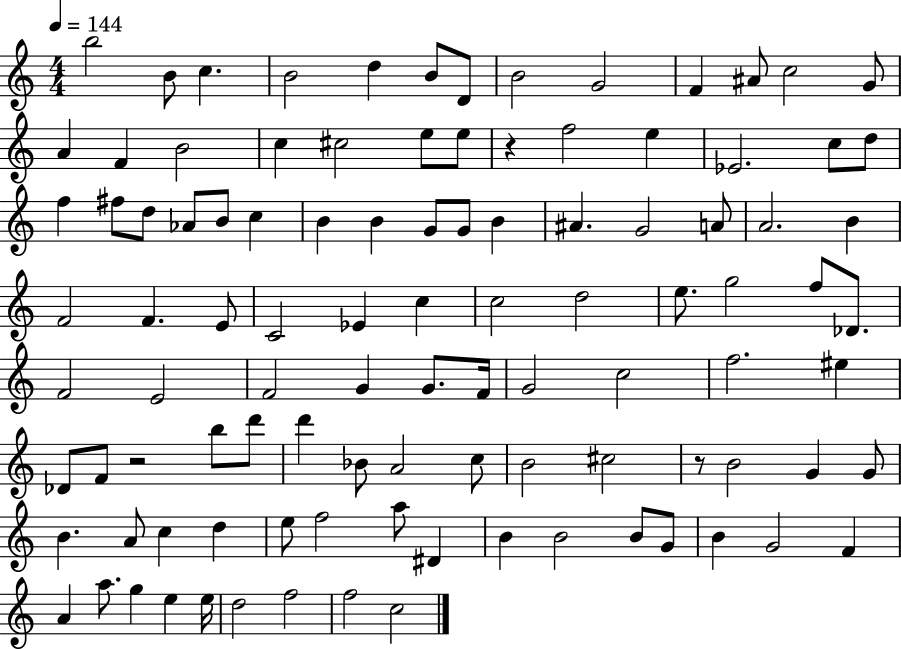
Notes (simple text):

B5/h B4/e C5/q. B4/h D5/q B4/e D4/e B4/h G4/h F4/q A#4/e C5/h G4/e A4/q F4/q B4/h C5/q C#5/h E5/e E5/e R/q F5/h E5/q Eb4/h. C5/e D5/e F5/q F#5/e D5/e Ab4/e B4/e C5/q B4/q B4/q G4/e G4/e B4/q A#4/q. G4/h A4/e A4/h. B4/q F4/h F4/q. E4/e C4/h Eb4/q C5/q C5/h D5/h E5/e. G5/h F5/e Db4/e. F4/h E4/h F4/h G4/q G4/e. F4/s G4/h C5/h F5/h. E#5/q Db4/e F4/e R/h B5/e D6/e D6/q Bb4/e A4/h C5/e B4/h C#5/h R/e B4/h G4/q G4/e B4/q. A4/e C5/q D5/q E5/e F5/h A5/e D#4/q B4/q B4/h B4/e G4/e B4/q G4/h F4/q A4/q A5/e. G5/q E5/q E5/s D5/h F5/h F5/h C5/h